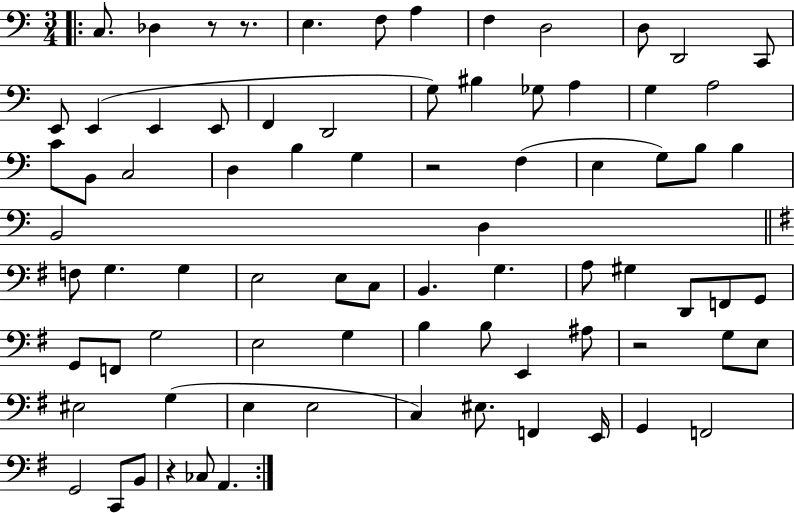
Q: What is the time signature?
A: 3/4